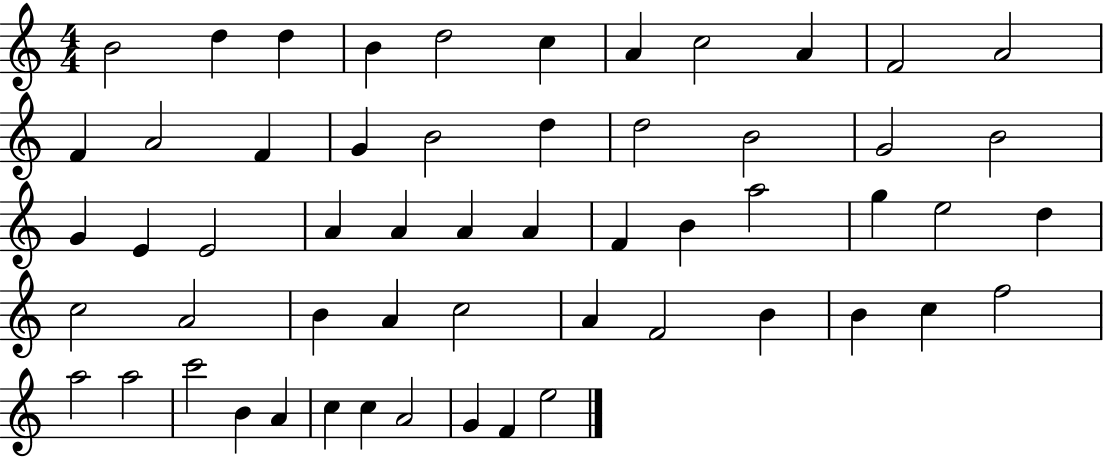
B4/h D5/q D5/q B4/q D5/h C5/q A4/q C5/h A4/q F4/h A4/h F4/q A4/h F4/q G4/q B4/h D5/q D5/h B4/h G4/h B4/h G4/q E4/q E4/h A4/q A4/q A4/q A4/q F4/q B4/q A5/h G5/q E5/h D5/q C5/h A4/h B4/q A4/q C5/h A4/q F4/h B4/q B4/q C5/q F5/h A5/h A5/h C6/h B4/q A4/q C5/q C5/q A4/h G4/q F4/q E5/h